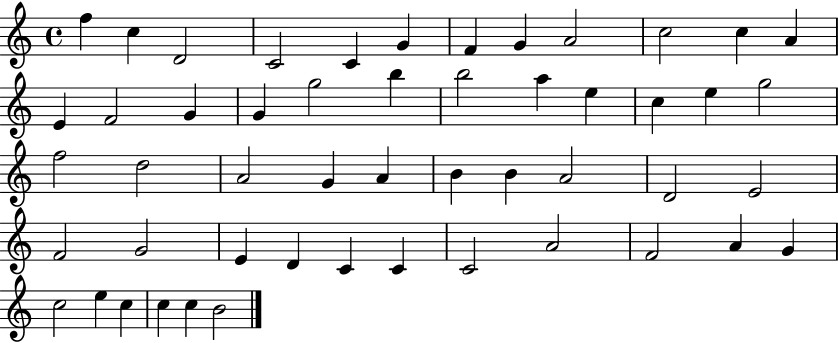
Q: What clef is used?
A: treble